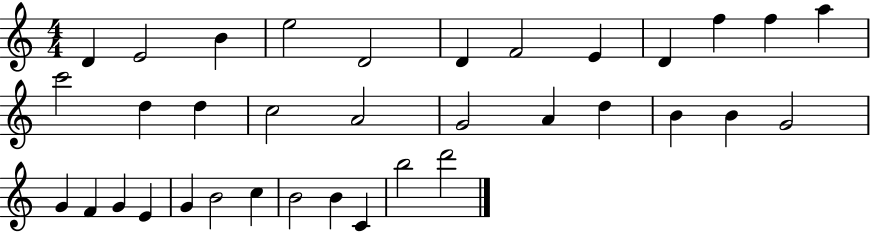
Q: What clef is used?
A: treble